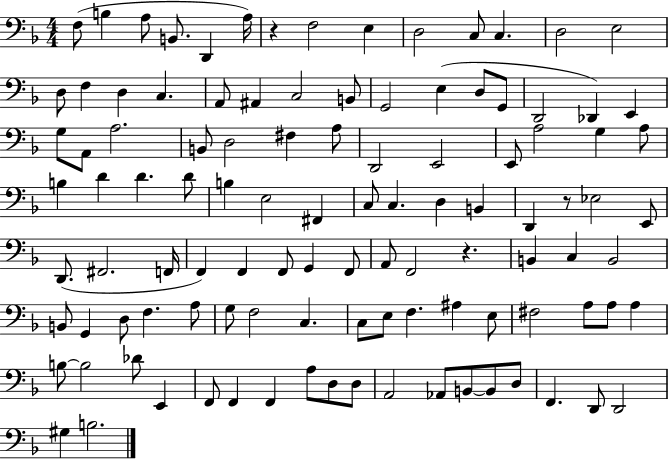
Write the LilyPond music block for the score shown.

{
  \clef bass
  \numericTimeSignature
  \time 4/4
  \key f \major
  f8( b4 a8 b,8. d,4 a16) | r4 f2 e4 | d2 c8 c4. | d2 e2 | \break d8 f4 d4 c4. | a,8 ais,4 c2 b,8 | g,2 e4( d8 g,8 | d,2 des,4) e,4 | \break g8 a,8 a2. | b,8 d2 fis4 a8 | d,2 e,2 | e,8 a2 g4 a8 | \break b4 d'4 d'4. d'8 | b4 e2 fis,4 | c8 c4. d4 b,4 | d,4 r8 ees2 e,8 | \break d,8.( fis,2. f,16 | f,4) f,4 f,8 g,4 f,8 | a,8 f,2 r4. | b,4 c4 b,2 | \break b,8 g,4 d8 f4. a8 | g8 f2 c4. | c8 e8 f4. ais4 e8 | fis2 a8 a8 a4 | \break b8~ b2 des'8 e,4 | f,8 f,4 f,4 a8 d8 d8 | a,2 aes,8 b,8~ b,8 d8 | f,4. d,8 d,2 | \break gis4 b2. | \bar "|."
}